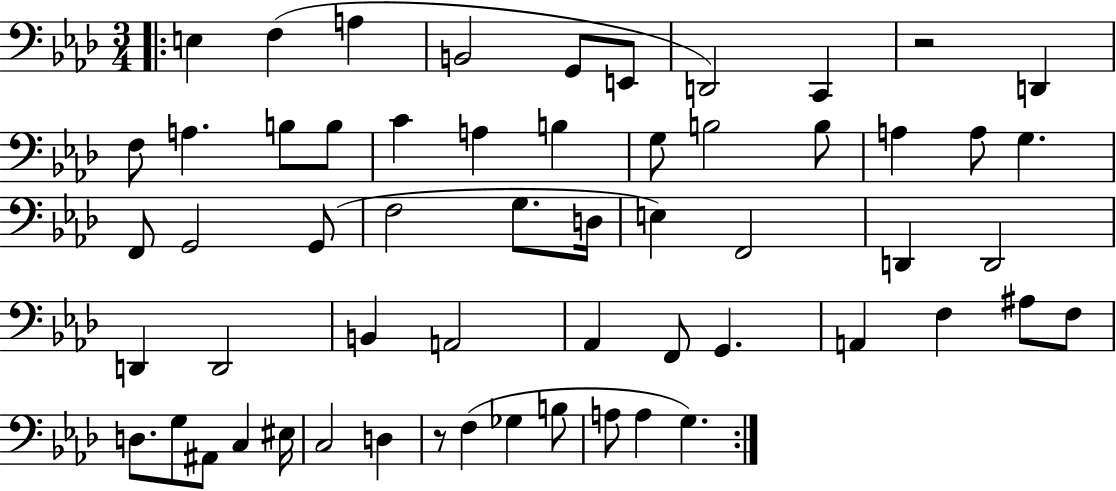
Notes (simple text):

E3/q F3/q A3/q B2/h G2/e E2/e D2/h C2/q R/h D2/q F3/e A3/q. B3/e B3/e C4/q A3/q B3/q G3/e B3/h B3/e A3/q A3/e G3/q. F2/e G2/h G2/e F3/h G3/e. D3/s E3/q F2/h D2/q D2/h D2/q D2/h B2/q A2/h Ab2/q F2/e G2/q. A2/q F3/q A#3/e F3/e D3/e. G3/e A#2/e C3/q E#3/s C3/h D3/q R/e F3/q Gb3/q B3/e A3/e A3/q G3/q.